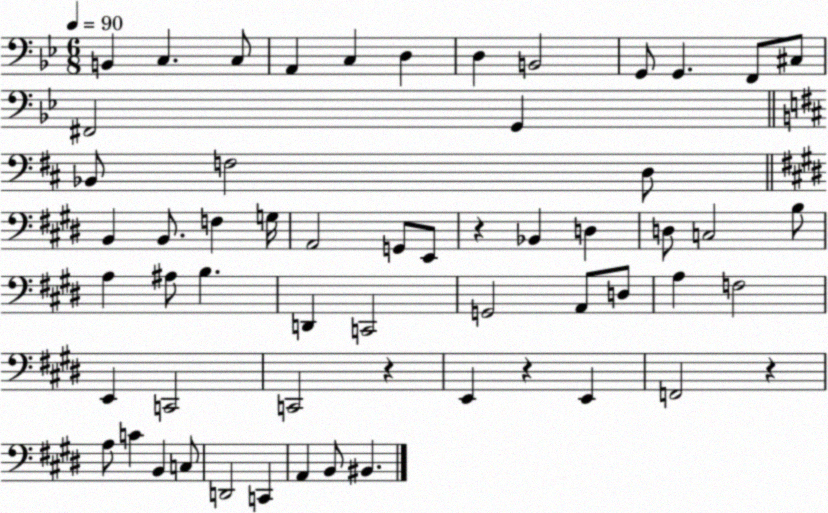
X:1
T:
M:6/8
L:1/8
Q:1/4=90
K:Bb clef=bass
=B,,2 C,3 C, | A,,2 C,2 D,2 | D,2 =B,,4 | G,, G,,3 F,, ^C, |
^F,,4 G,,2 ||
K:D clef=bass
_B,, =F,4 D, ||
K:E clef=bass
B,,2 B,,3/2 =F,2 =G,/2 | A,,4 =G,, E,, | z2 _B,,2 =D,2 | =D, =C,4 B, |
A,2 ^A, B,3 | =D,,2 =C,,4 | =G,,4 A,, =D, | A,2 =F,4 |
E,,2 =C,,4 | =C,,4 z2 | E,,2 z2 E,,2 | =F,,4 z2 |
A, =C2 B,,2 =C, | =D,,4 =C,,2 | A,,2 B,, ^B,,3 |]